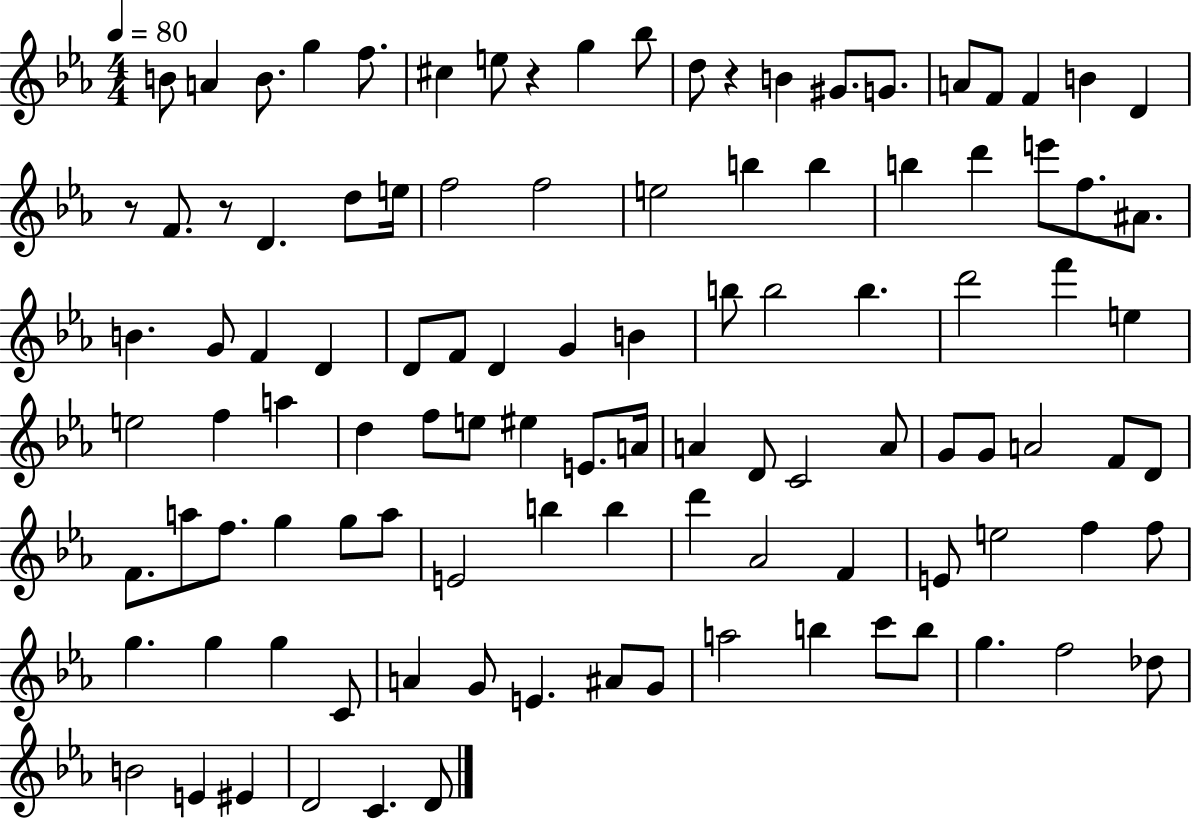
X:1
T:
M:4/4
L:1/8
Q:1/4=80
K:Eb
=B =A2 =B3/2 g2 f3/2 | ^c2 =e z2 g2 b | d z2 =B2 ^G3/2 =G3/2 | =A F F2 =B2 D2 |
z F3/2 z D3 d =e/2 | f4 f4 | =e4 =b2 =b2 | =b2 d'2 =e' f3/2 ^A3/2 |
=B3 G F2 D2 | D F D2 G2 =B2 | =b =b4 =b3 | d'4 f'2 =e2 |
=e4 f2 =a2 | d2 f =e ^e2 =E3/2 =A/2 | =A2 D C4 =A | G G =A4 F D |
F3/2 =a f3/2 g2 g =a | =E4 =b2 =b2 | d'2 A4 F2 | =E =e4 f2 f |
g3 g2 g2 C | =A2 G =E3 ^A G | =a4 =b2 c' =b | g3 f4 _d |
=B4 =E2 ^E2 | D4 C3 D |]